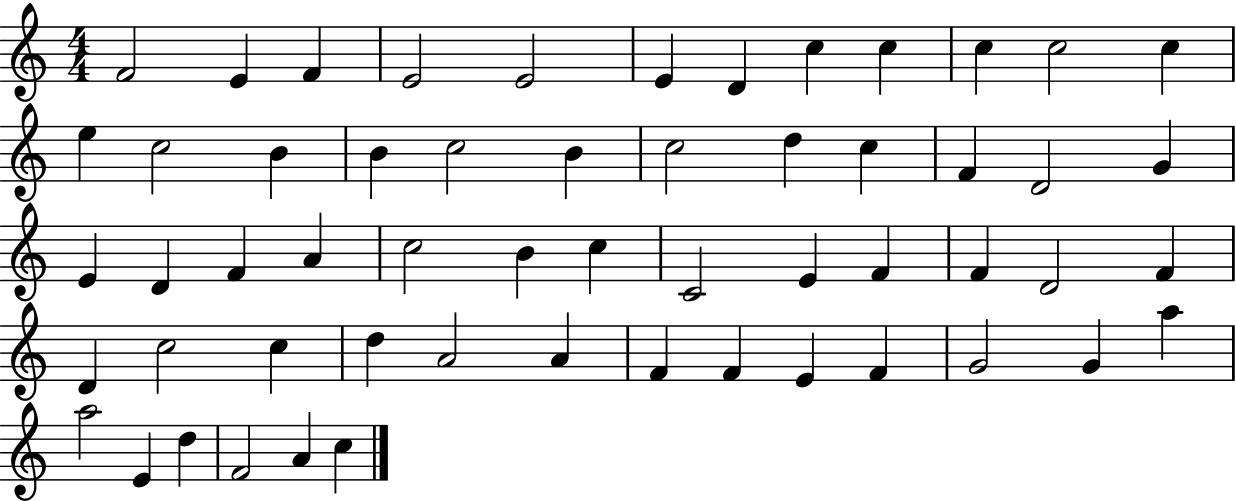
{
  \clef treble
  \numericTimeSignature
  \time 4/4
  \key c \major
  f'2 e'4 f'4 | e'2 e'2 | e'4 d'4 c''4 c''4 | c''4 c''2 c''4 | \break e''4 c''2 b'4 | b'4 c''2 b'4 | c''2 d''4 c''4 | f'4 d'2 g'4 | \break e'4 d'4 f'4 a'4 | c''2 b'4 c''4 | c'2 e'4 f'4 | f'4 d'2 f'4 | \break d'4 c''2 c''4 | d''4 a'2 a'4 | f'4 f'4 e'4 f'4 | g'2 g'4 a''4 | \break a''2 e'4 d''4 | f'2 a'4 c''4 | \bar "|."
}